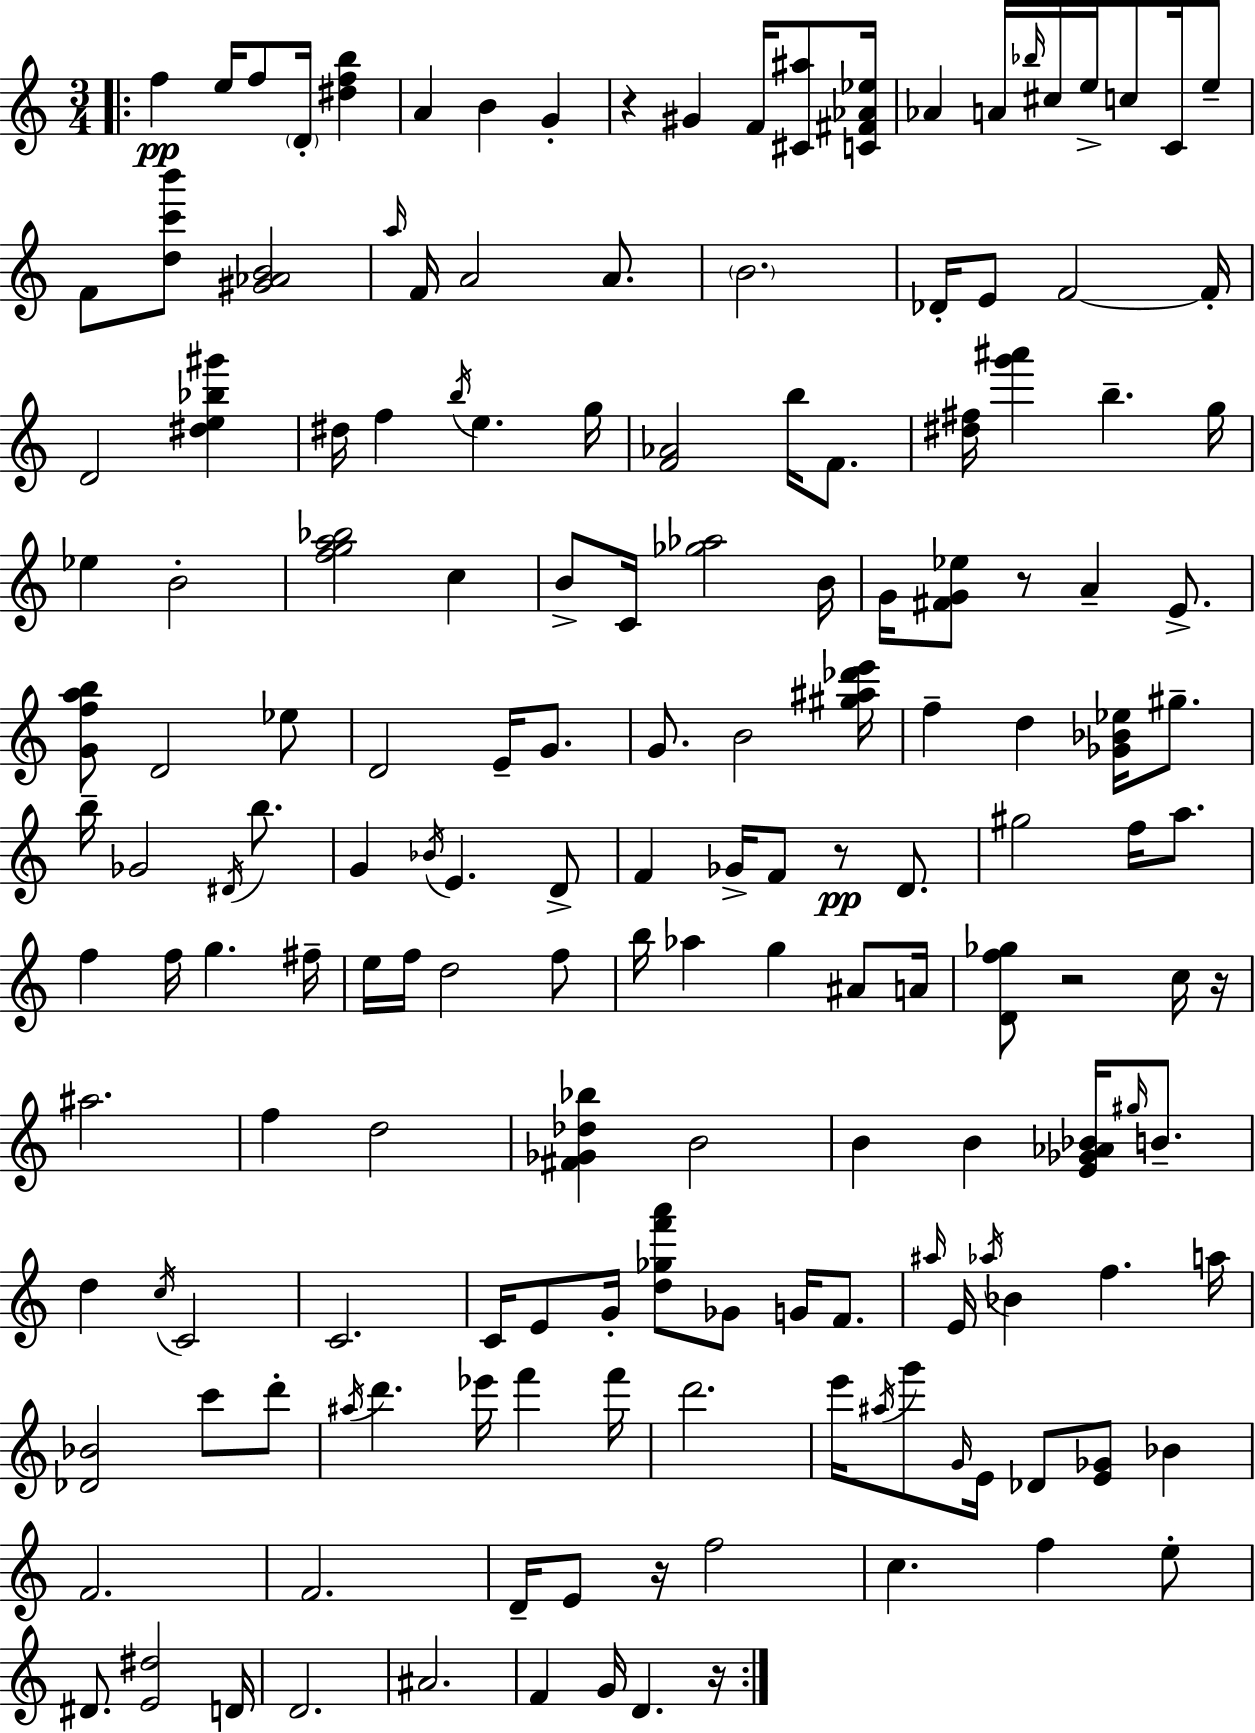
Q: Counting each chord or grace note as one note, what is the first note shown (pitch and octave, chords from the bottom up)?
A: F5